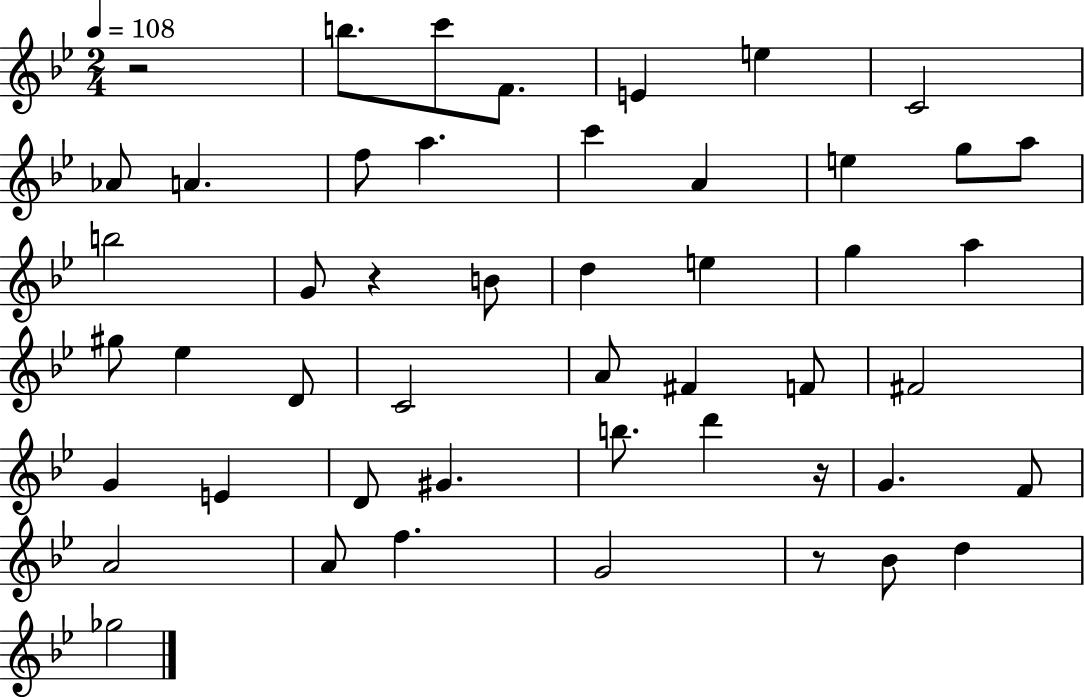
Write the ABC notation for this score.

X:1
T:
M:2/4
L:1/8
Q:1/4=108
K:Bb
z4 | =b3/2 c' F3/2 | =E2 =e2 | C4 |
_A =A3 | f a3 | c'2 A2 | =e2 g a |
=b4 | G z2 =B | d2 =e2 | g2 a2 |
^g e2 D | C4 | A ^F2 =F | ^F4 |
G2 =E2 | D ^G3 | =b3/2 d'2 z/2 | G3 F |
A4 | A f3 | G4 | z B d2 |
_g4 |]